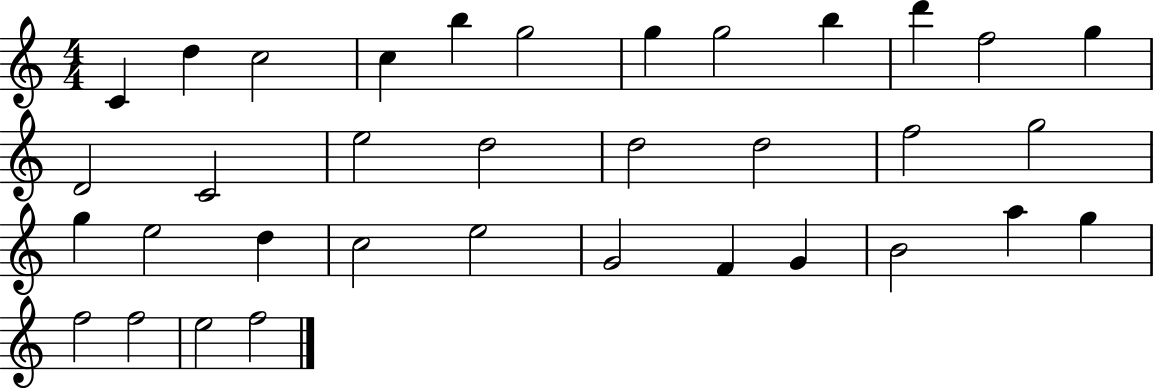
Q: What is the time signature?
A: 4/4